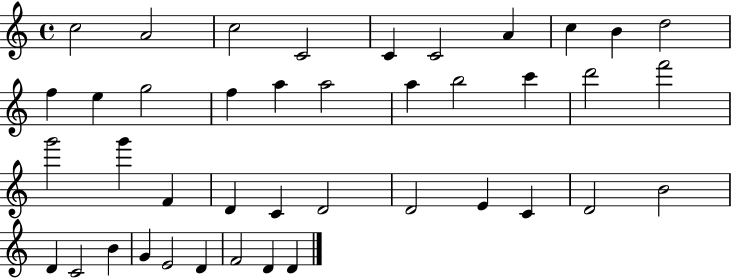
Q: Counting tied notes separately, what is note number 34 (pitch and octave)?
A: C4